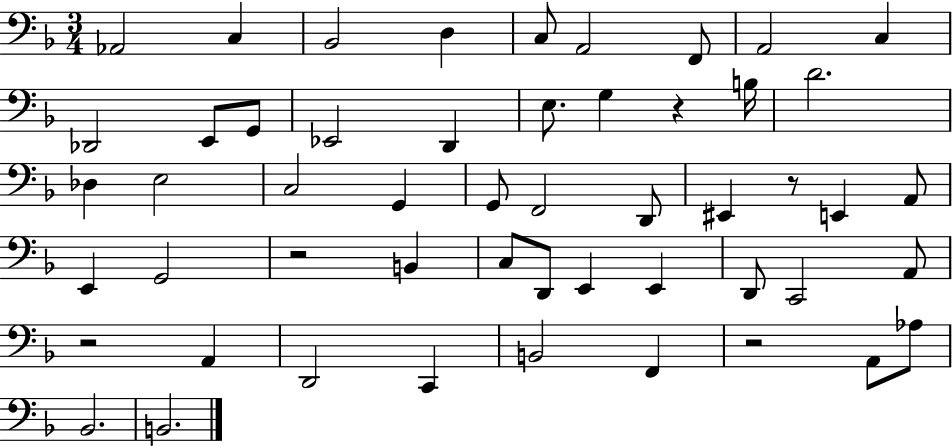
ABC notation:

X:1
T:
M:3/4
L:1/8
K:F clef=bass
_A,,4 C,2 | B,,4 D,2 | C, A,,4 F,, | A,,4 C,2 |
_D,,4 E,, G,, | _E,,4 D,,2 | E,3/2 G,2 z2 =B,/2 | D6 |
_D,2 E,4 | C,4 G,,2 | G,, F,,4 D,, | ^E,,2 z =E,,2 A,, |
E,,2 G,,4 | z4 =B,,2 | C, D,, E,,2 E,,2 | D,, C,,4 A,, |
z4 A,,2 | D,,4 C,,2 | =B,,4 F,,2 | z4 A,, _A, |
B,,6 | =B,,6 |]